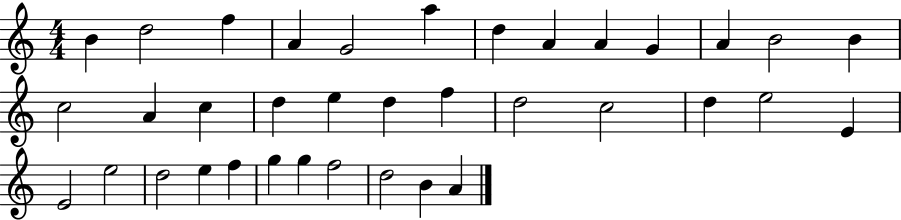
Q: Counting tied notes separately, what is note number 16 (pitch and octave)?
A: C5